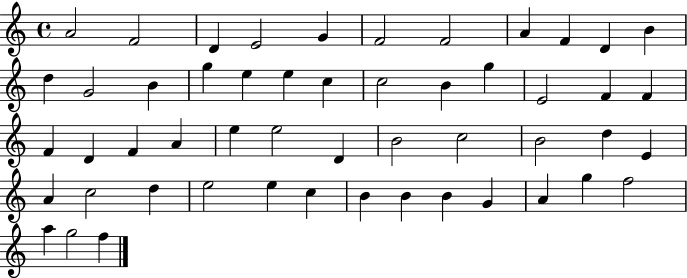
A4/h F4/h D4/q E4/h G4/q F4/h F4/h A4/q F4/q D4/q B4/q D5/q G4/h B4/q G5/q E5/q E5/q C5/q C5/h B4/q G5/q E4/h F4/q F4/q F4/q D4/q F4/q A4/q E5/q E5/h D4/q B4/h C5/h B4/h D5/q E4/q A4/q C5/h D5/q E5/h E5/q C5/q B4/q B4/q B4/q G4/q A4/q G5/q F5/h A5/q G5/h F5/q